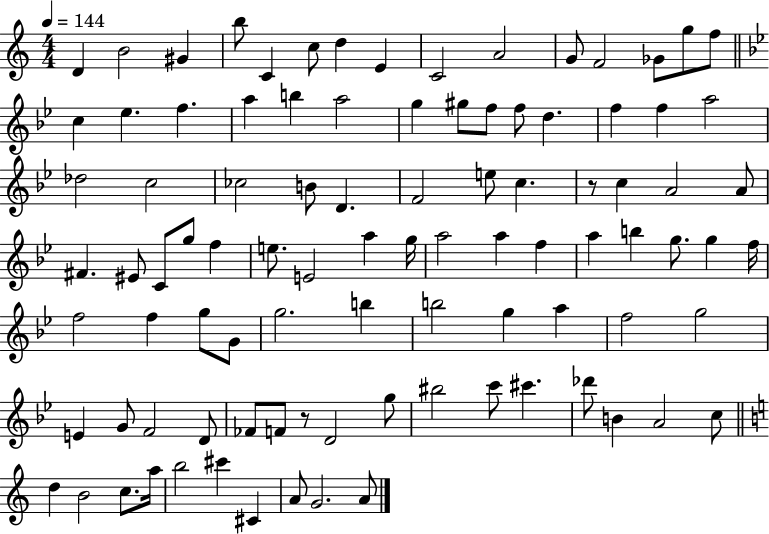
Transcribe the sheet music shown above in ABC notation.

X:1
T:
M:4/4
L:1/8
Q:1/4=144
K:C
D2 B4 ^G2 | b C2 c d2 E2 | C4 A4 | G F4 _G =g f ||
K:Bb
c2 e3 f3 | a2 =b2 a4 | g2 ^g f f d3 | f2 f2 a4 |
_d4 c4 | _c4 =B D3 | F4 =e c3 | z c2 A4 A |
^F3 ^E C g =f2 | =e3/2 =E4 a2 g/2 | a4 a2 f2 | a2 =b2 g3/2 g2 f/2 |
f4 f2 g G | g6 =b2 | =b4 g2 a2 | f4 g4 |
=E2 G F4 D | _F =F z D4 g | ^b4 c' ^c'3 | _d' =B2 A4 c ||
K:C
d2 B4 c3/2 a/2 | b4 ^c'2 ^C2 | A G6 A |]